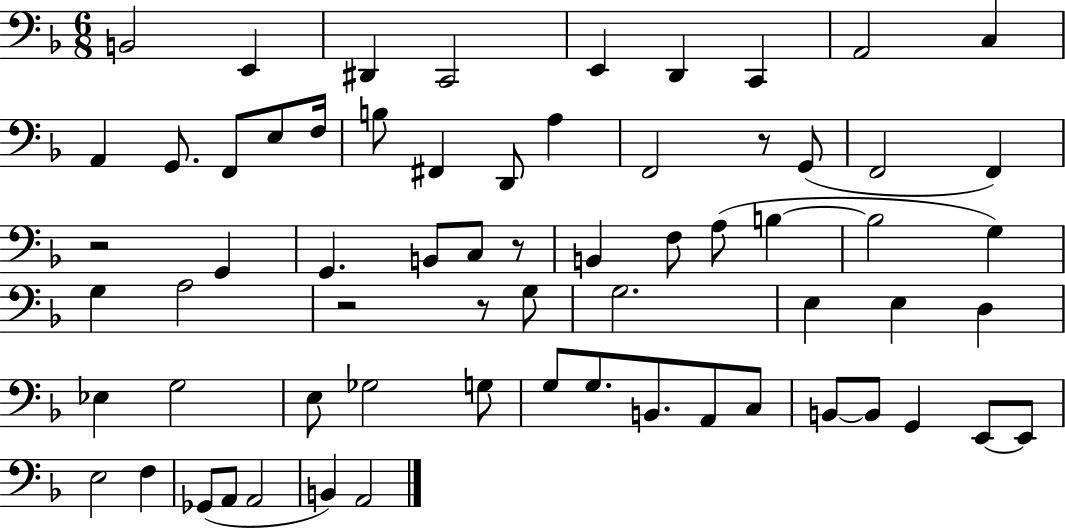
{
  \clef bass
  \numericTimeSignature
  \time 6/8
  \key f \major
  b,2 e,4 | dis,4 c,2 | e,4 d,4 c,4 | a,2 c4 | \break a,4 g,8. f,8 e8 f16 | b8 fis,4 d,8 a4 | f,2 r8 g,8( | f,2 f,4) | \break r2 g,4 | g,4. b,8 c8 r8 | b,4 f8 a8( b4~ | b2 g4) | \break g4 a2 | r2 r8 g8 | g2. | e4 e4 d4 | \break ees4 g2 | e8 ges2 g8 | g8 g8. b,8. a,8 c8 | b,8~ b,8 g,4 e,8~ e,8 | \break e2 f4 | ges,8( a,8 a,2 | b,4) a,2 | \bar "|."
}